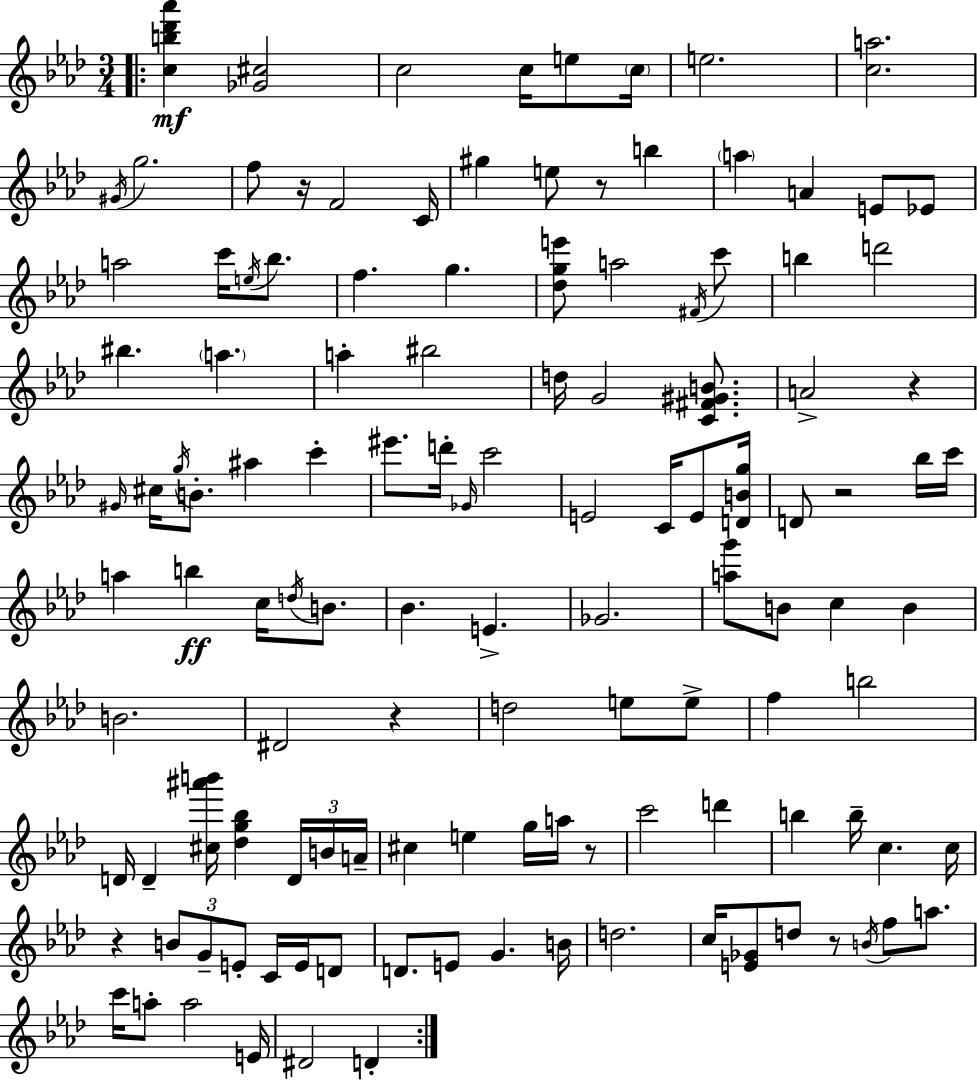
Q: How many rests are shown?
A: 8